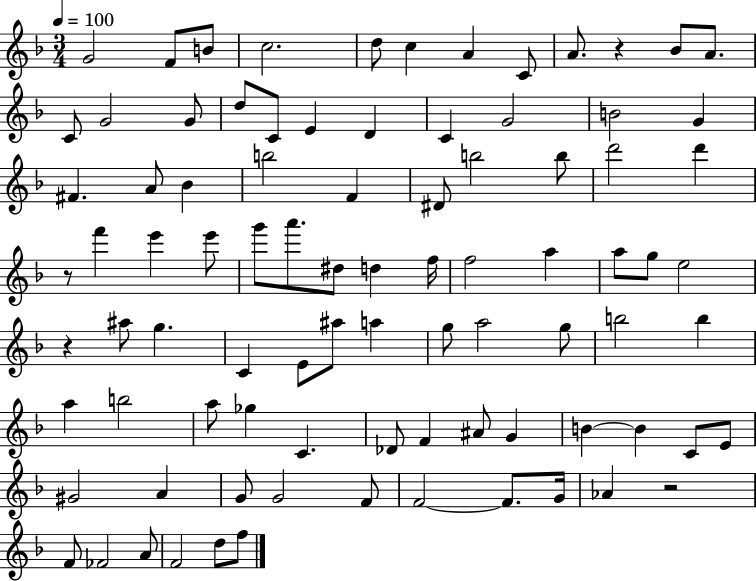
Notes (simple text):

G4/h F4/e B4/e C5/h. D5/e C5/q A4/q C4/e A4/e. R/q Bb4/e A4/e. C4/e G4/h G4/e D5/e C4/e E4/q D4/q C4/q G4/h B4/h G4/q F#4/q. A4/e Bb4/q B5/h F4/q D#4/e B5/h B5/e D6/h D6/q R/e F6/q E6/q E6/e G6/e A6/e. D#5/e D5/q F5/s F5/h A5/q A5/e G5/e E5/h R/q A#5/e G5/q. C4/q E4/e A#5/e A5/q G5/e A5/h G5/e B5/h B5/q A5/q B5/h A5/e Gb5/q C4/q. Db4/e F4/q A#4/e G4/q B4/q B4/q C4/e E4/e G#4/h A4/q G4/e G4/h F4/e F4/h F4/e. G4/s Ab4/q R/h F4/e Fb4/h A4/e F4/h D5/e F5/e